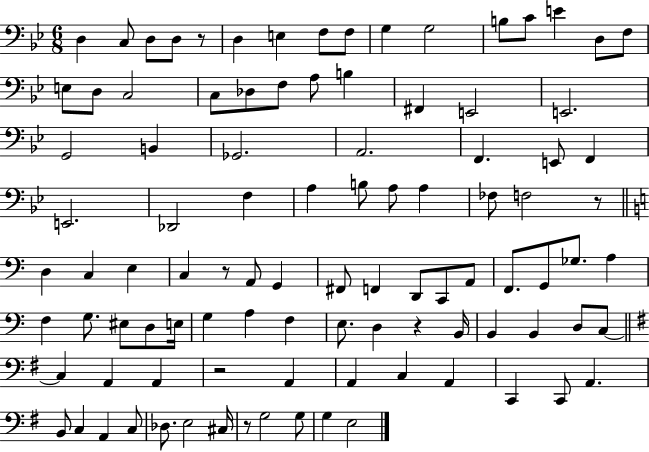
D3/q C3/e D3/e D3/e R/e D3/q E3/q F3/e F3/e G3/q G3/h B3/e C4/e E4/q D3/e F3/e E3/e D3/e C3/h C3/e Db3/e F3/e A3/e B3/q F#2/q E2/h E2/h. G2/h B2/q Gb2/h. A2/h. F2/q. E2/e F2/q E2/h. Db2/h F3/q A3/q B3/e A3/e A3/q Fb3/e F3/h R/e D3/q C3/q E3/q C3/q R/e A2/e G2/q F#2/e F2/q D2/e C2/e A2/e F2/e. G2/e Gb3/e. A3/q F3/q G3/e. E#3/e D3/e E3/s G3/q A3/q F3/q E3/e. D3/q R/q B2/s B2/q B2/q D3/e C3/e C3/q A2/q A2/q R/h A2/q A2/q C3/q A2/q C2/q C2/e A2/q. B2/e C3/q A2/q C3/e Db3/e. E3/h C#3/s R/e G3/h G3/e G3/q E3/h